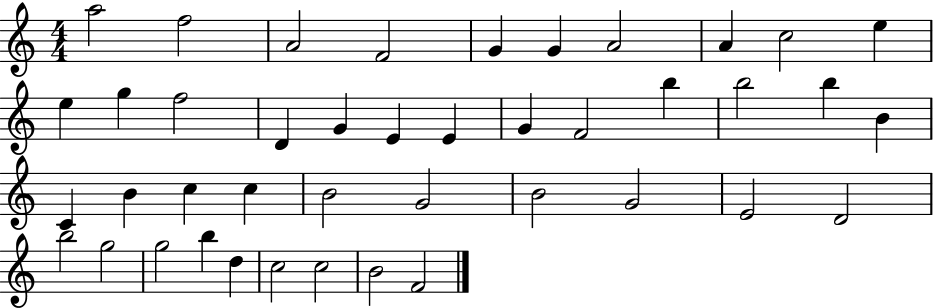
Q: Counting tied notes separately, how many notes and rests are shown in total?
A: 42